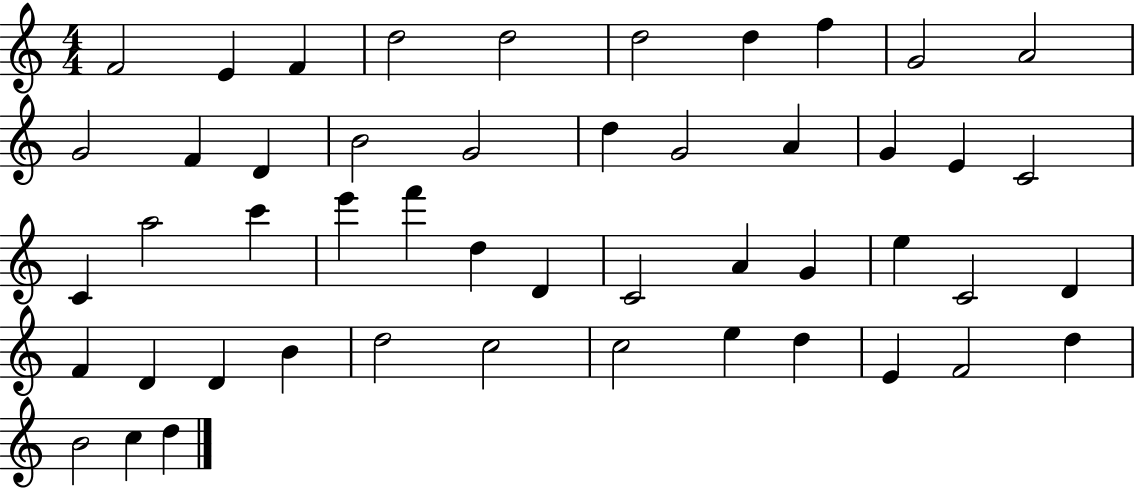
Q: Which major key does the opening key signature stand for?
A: C major